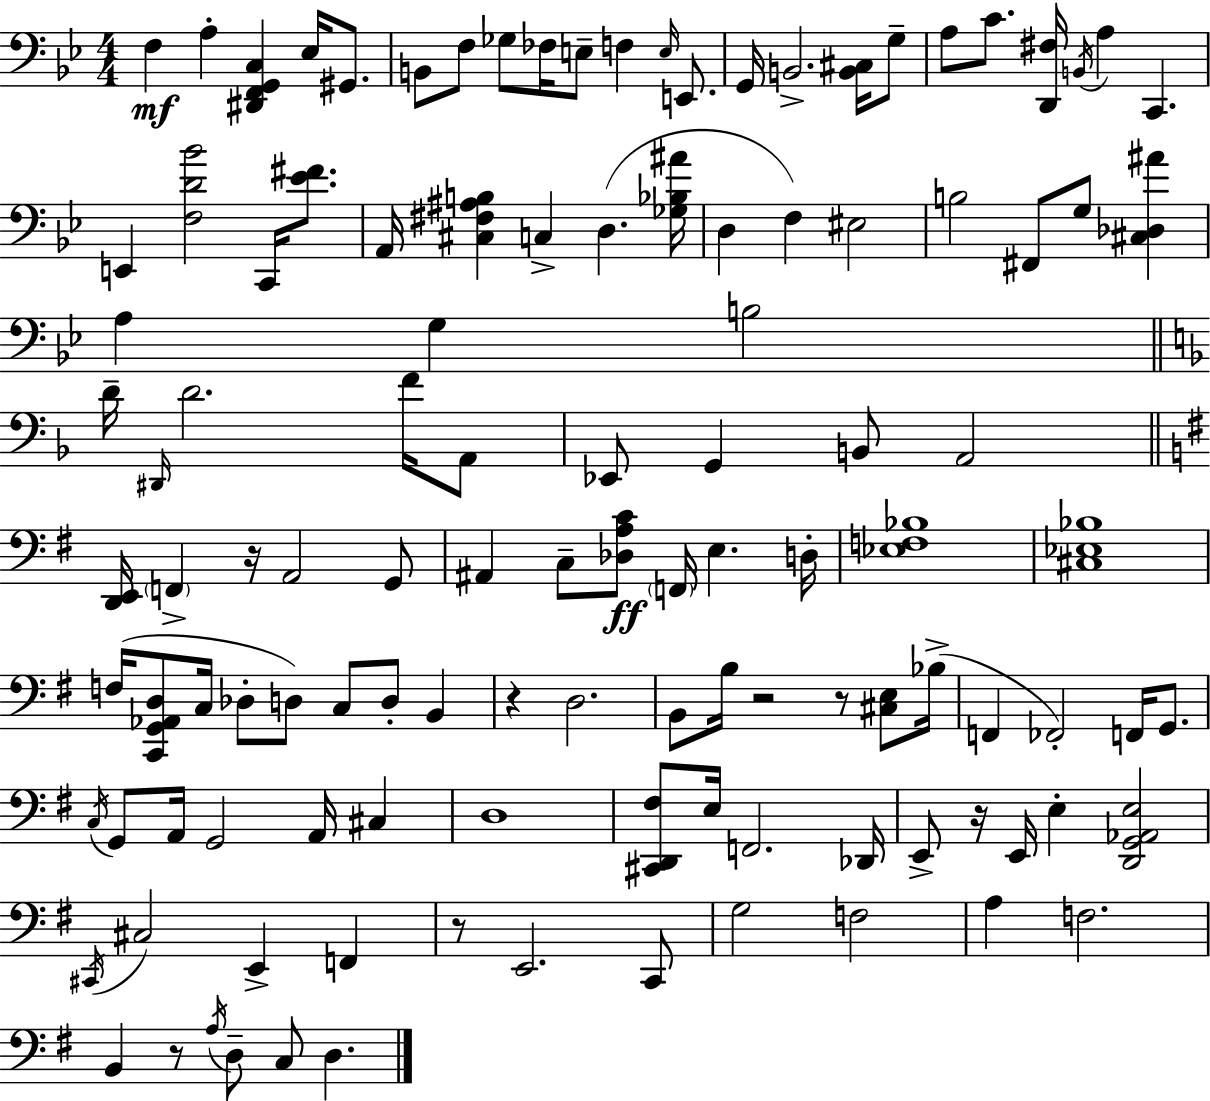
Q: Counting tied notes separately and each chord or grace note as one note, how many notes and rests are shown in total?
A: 117